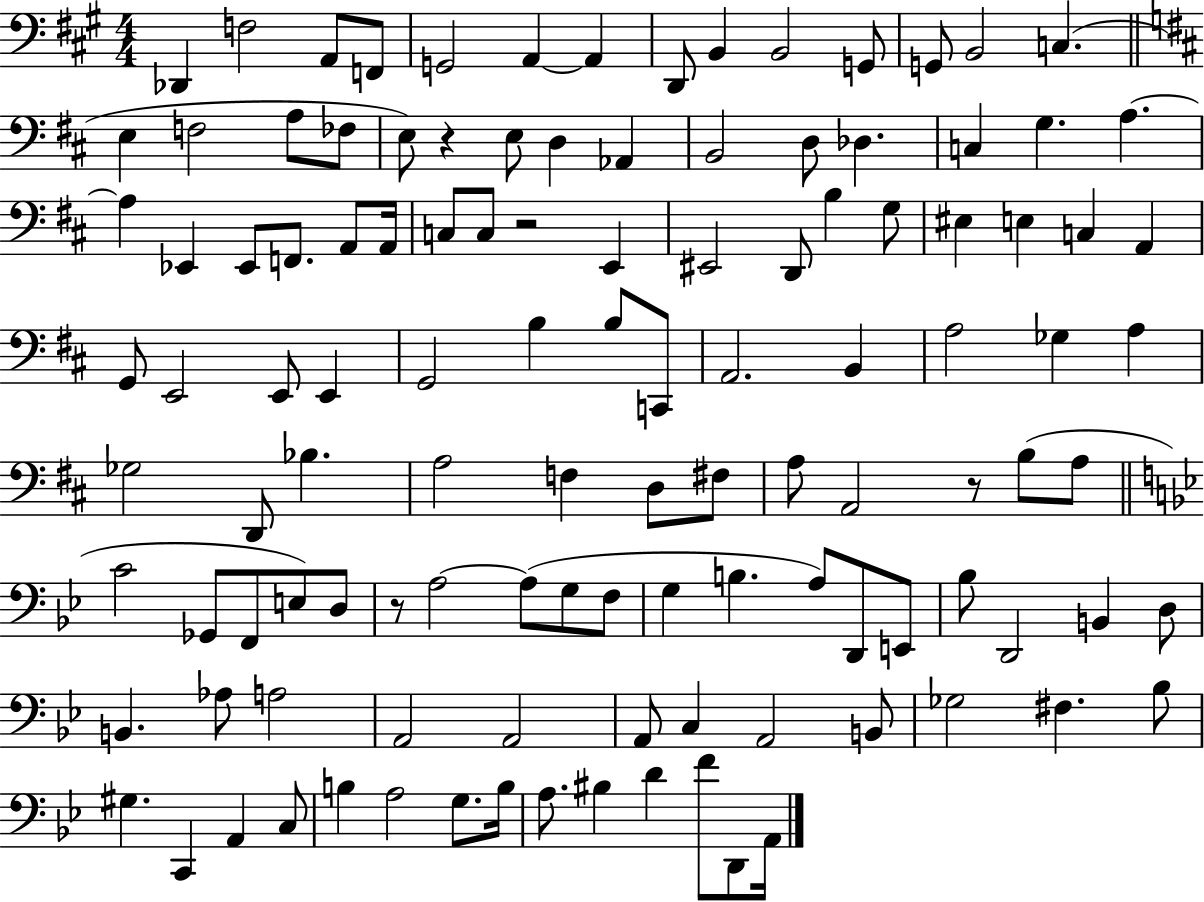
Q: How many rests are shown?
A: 4